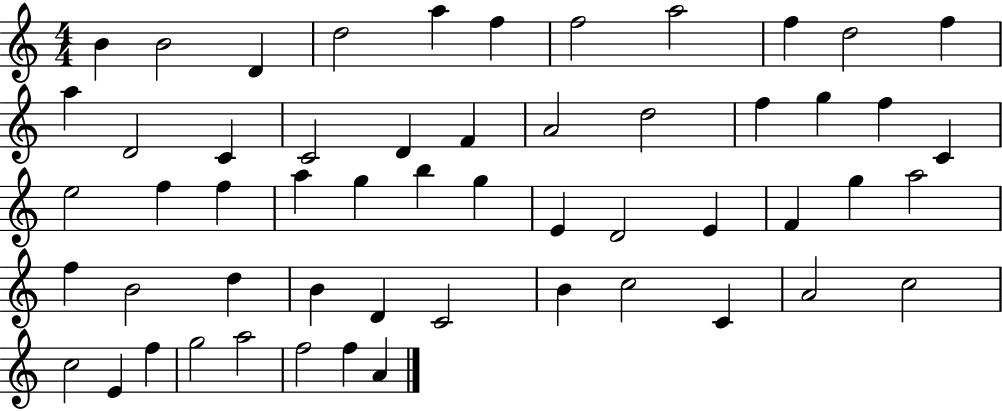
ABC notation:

X:1
T:
M:4/4
L:1/8
K:C
B2 B4 D2 | d4 a2 f2 | f4 a4 | f2 d4 f2 |
a2 D4 C2 | C4 D2 F2 | A4 d4 | f2 g2 f2 C2 |
e4 f2 f2 | a2 g2 b2 g2 | E2 D4 E2 | F2 g2 a4 |
f2 B4 d2 | B2 D2 C4 | B2 c4 C2 | A4 c4 |
c4 E2 f2 | g4 a4 | f4 f2 A2 |]